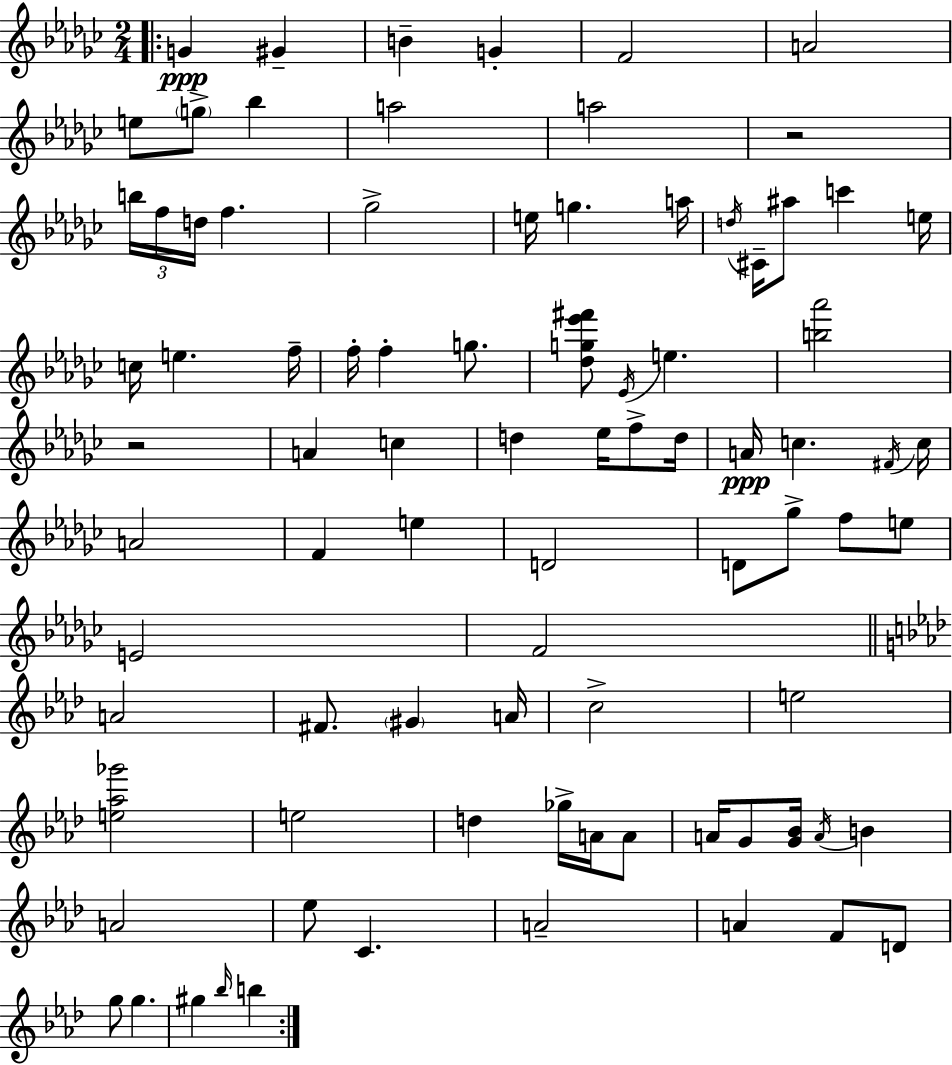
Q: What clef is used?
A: treble